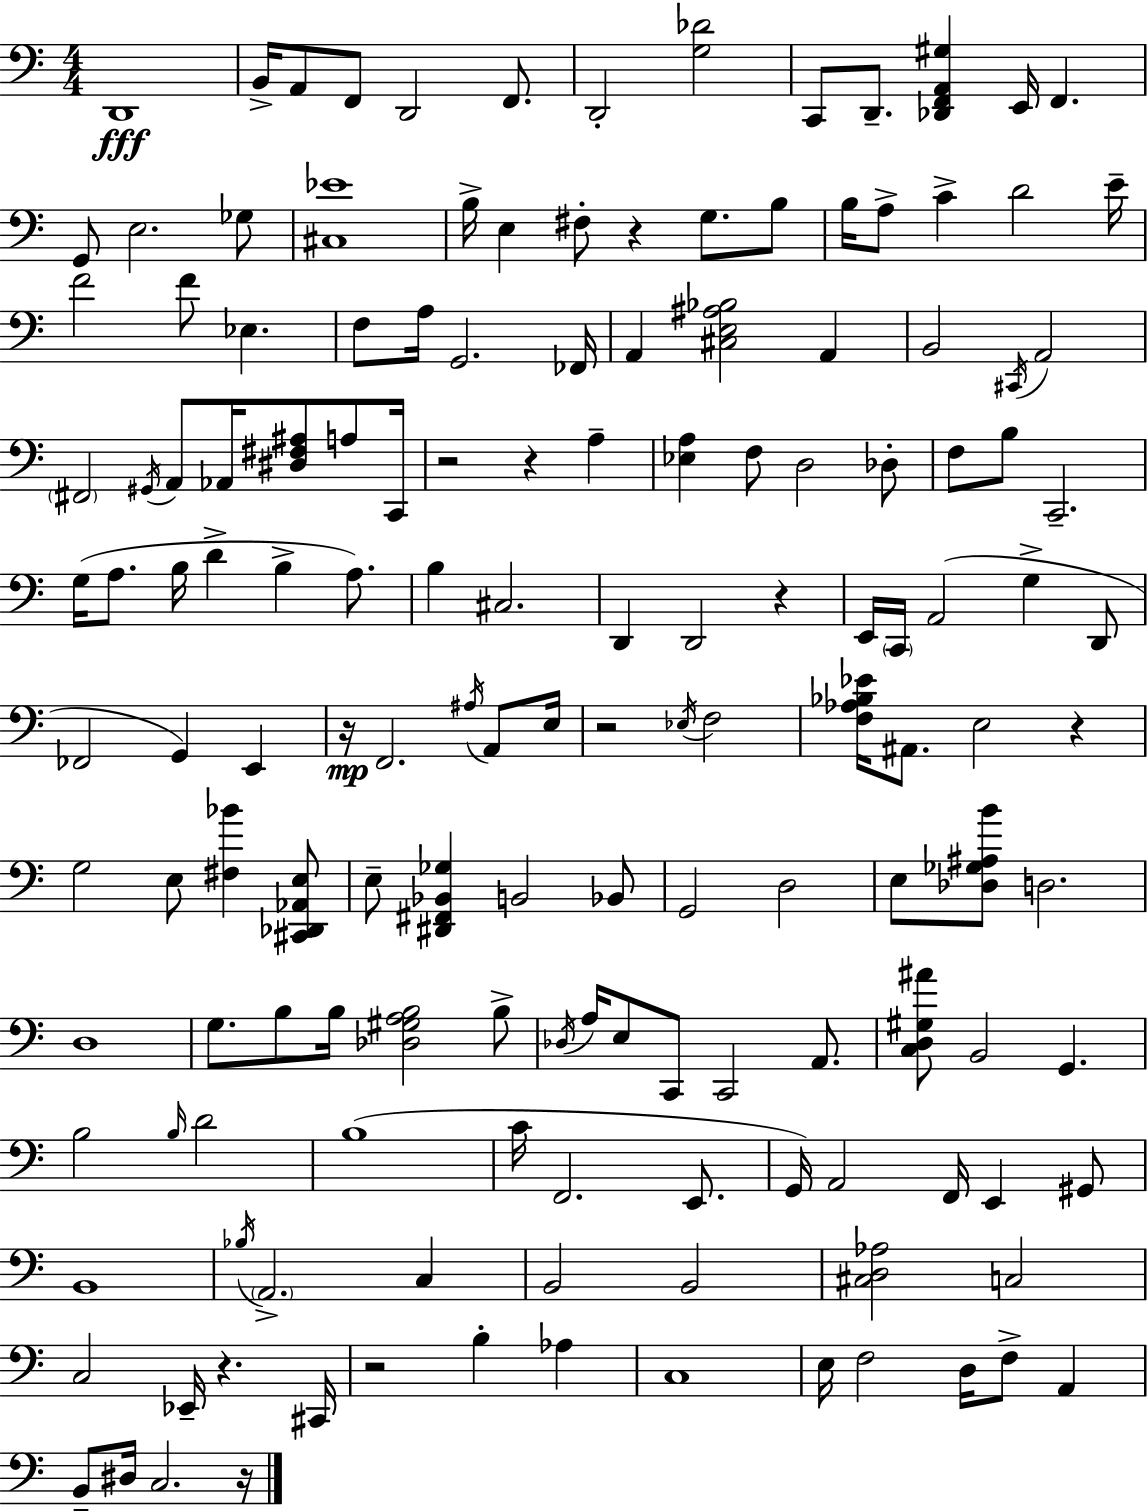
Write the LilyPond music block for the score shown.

{
  \clef bass
  \numericTimeSignature
  \time 4/4
  \key a \minor
  d,1\fff | b,16-> a,8 f,8 d,2 f,8. | d,2-. <g des'>2 | c,8 d,8.-- <des, f, a, gis>4 e,16 f,4. | \break g,8 e2. ges8 | <cis ees'>1 | b16-> e4 fis8-. r4 g8. b8 | b16 a8-> c'4-> d'2 e'16-- | \break f'2 f'8 ees4. | f8 a16 g,2. fes,16 | a,4 <cis e ais bes>2 a,4 | b,2 \acciaccatura { cis,16 } a,2 | \break \parenthesize fis,2 \acciaccatura { gis,16 } a,8 aes,16 <dis fis ais>8 a8 c,16 | r2 r4 a4-- | <ees a>4 f8 d2 des8-. | f8 b8 c,2.-- | \break g16( a8. b16 d'4-> b4-> a8.) | b4 cis2. | d,4 d,2 r4 | e,16 \parenthesize c,16 a,2( g4-> d,8 | \break fes,2 g,4) e,4 | r16\mp f,2. \acciaccatura { ais16 } a,8 e16 | r2 \acciaccatura { ees16 } f2 | <f aes bes ees'>16 ais,8. e2 r4 | \break g2 e8 <fis bes'>4 <cis, des, aes, e>8 | e8-- <dis, fis, bes, ges>4 b,2 bes,8 | g,2 d2 | e8 <des ges ais b'>8 d2. | \break d1 | g8. b8 b16 <des gis a b>2 b8-> | \acciaccatura { des16 } a16 e8 c,8 c,2 a,8. | <c d gis ais'>8 b,2 g,4. | \break b2 \grace { b16 } d'2 | b1( | c'16 f,2. e,8. | g,16) a,2 f,16 e,4 gis,8 | \break b,1 | \acciaccatura { bes16 } \parenthesize a,2.-> c4 | b,2 b,2 | <cis d aes>2 c2 | \break c2 ees,16-- r4. cis,16 | r2 b4-. aes4 | c1 | e16 f2 d16 f8-> a,4 | \break b,8-- dis16 c2. r16 | \bar "|."
}